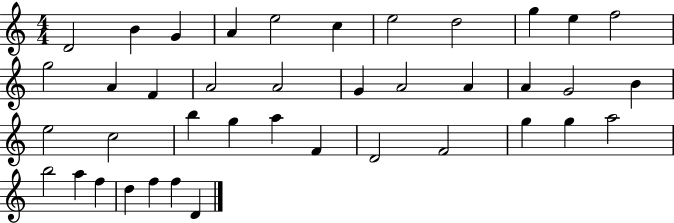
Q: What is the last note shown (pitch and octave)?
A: D4